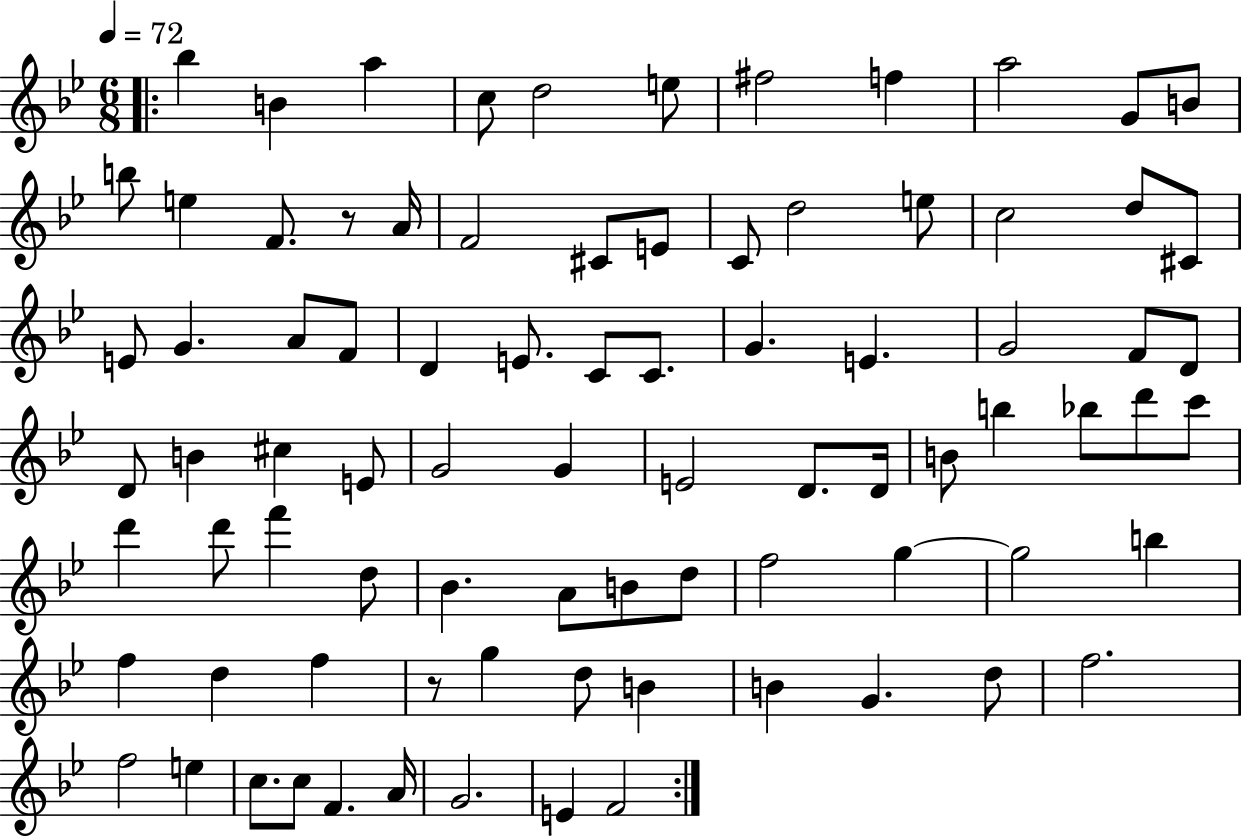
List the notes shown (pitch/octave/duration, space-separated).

Bb5/q B4/q A5/q C5/e D5/h E5/e F#5/h F5/q A5/h G4/e B4/e B5/e E5/q F4/e. R/e A4/s F4/h C#4/e E4/e C4/e D5/h E5/e C5/h D5/e C#4/e E4/e G4/q. A4/e F4/e D4/q E4/e. C4/e C4/e. G4/q. E4/q. G4/h F4/e D4/e D4/e B4/q C#5/q E4/e G4/h G4/q E4/h D4/e. D4/s B4/e B5/q Bb5/e D6/e C6/e D6/q D6/e F6/q D5/e Bb4/q. A4/e B4/e D5/e F5/h G5/q G5/h B5/q F5/q D5/q F5/q R/e G5/q D5/e B4/q B4/q G4/q. D5/e F5/h. F5/h E5/q C5/e. C5/e F4/q. A4/s G4/h. E4/q F4/h